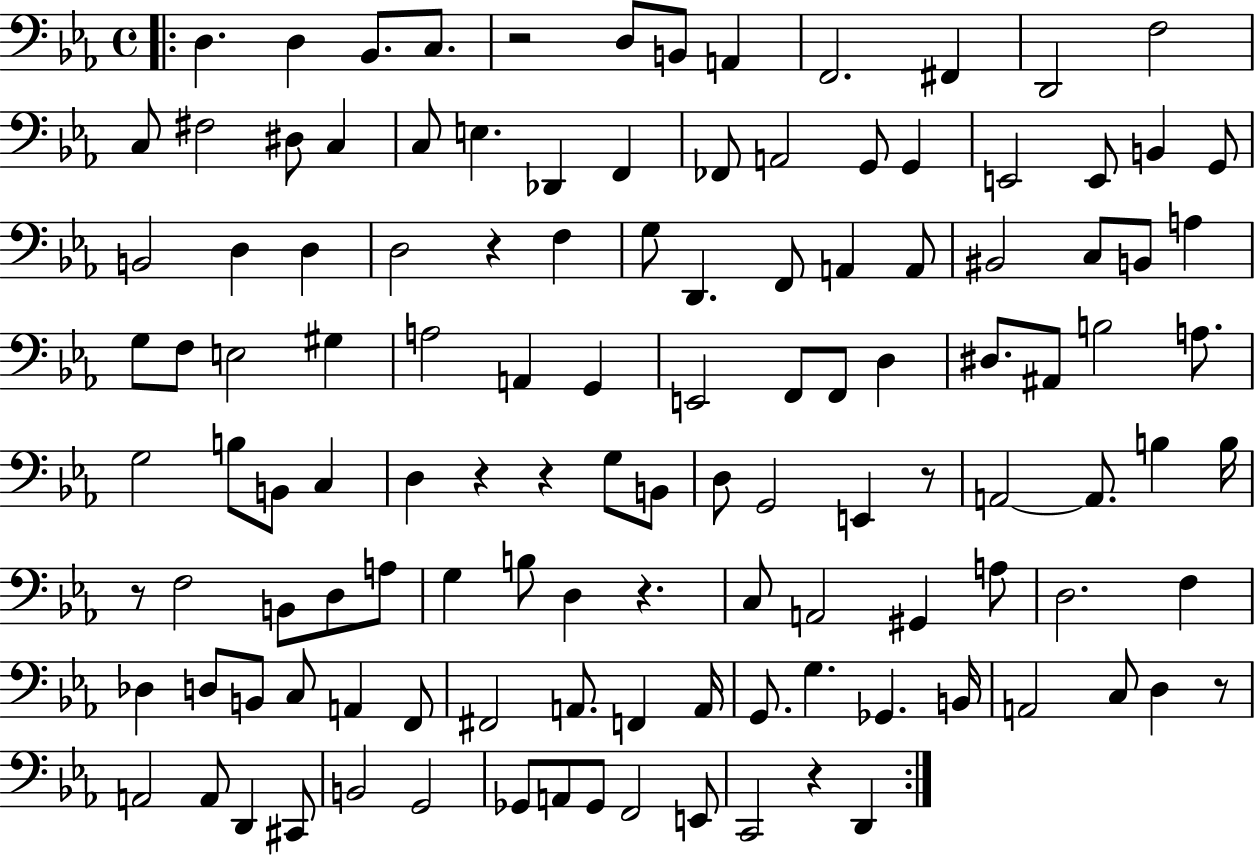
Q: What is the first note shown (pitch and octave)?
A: D3